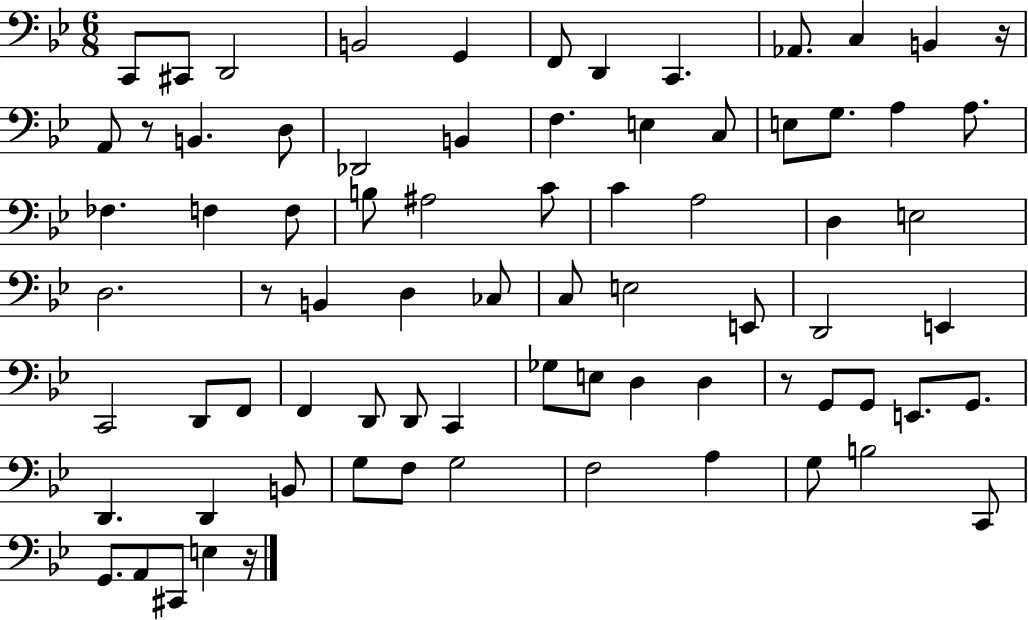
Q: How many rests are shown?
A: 5